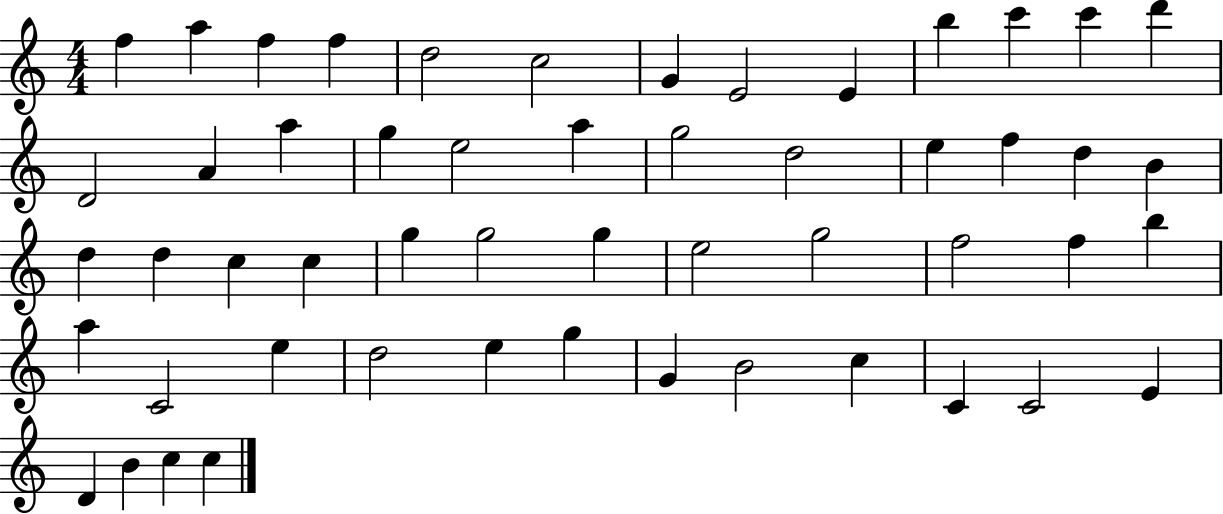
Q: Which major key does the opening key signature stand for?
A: C major